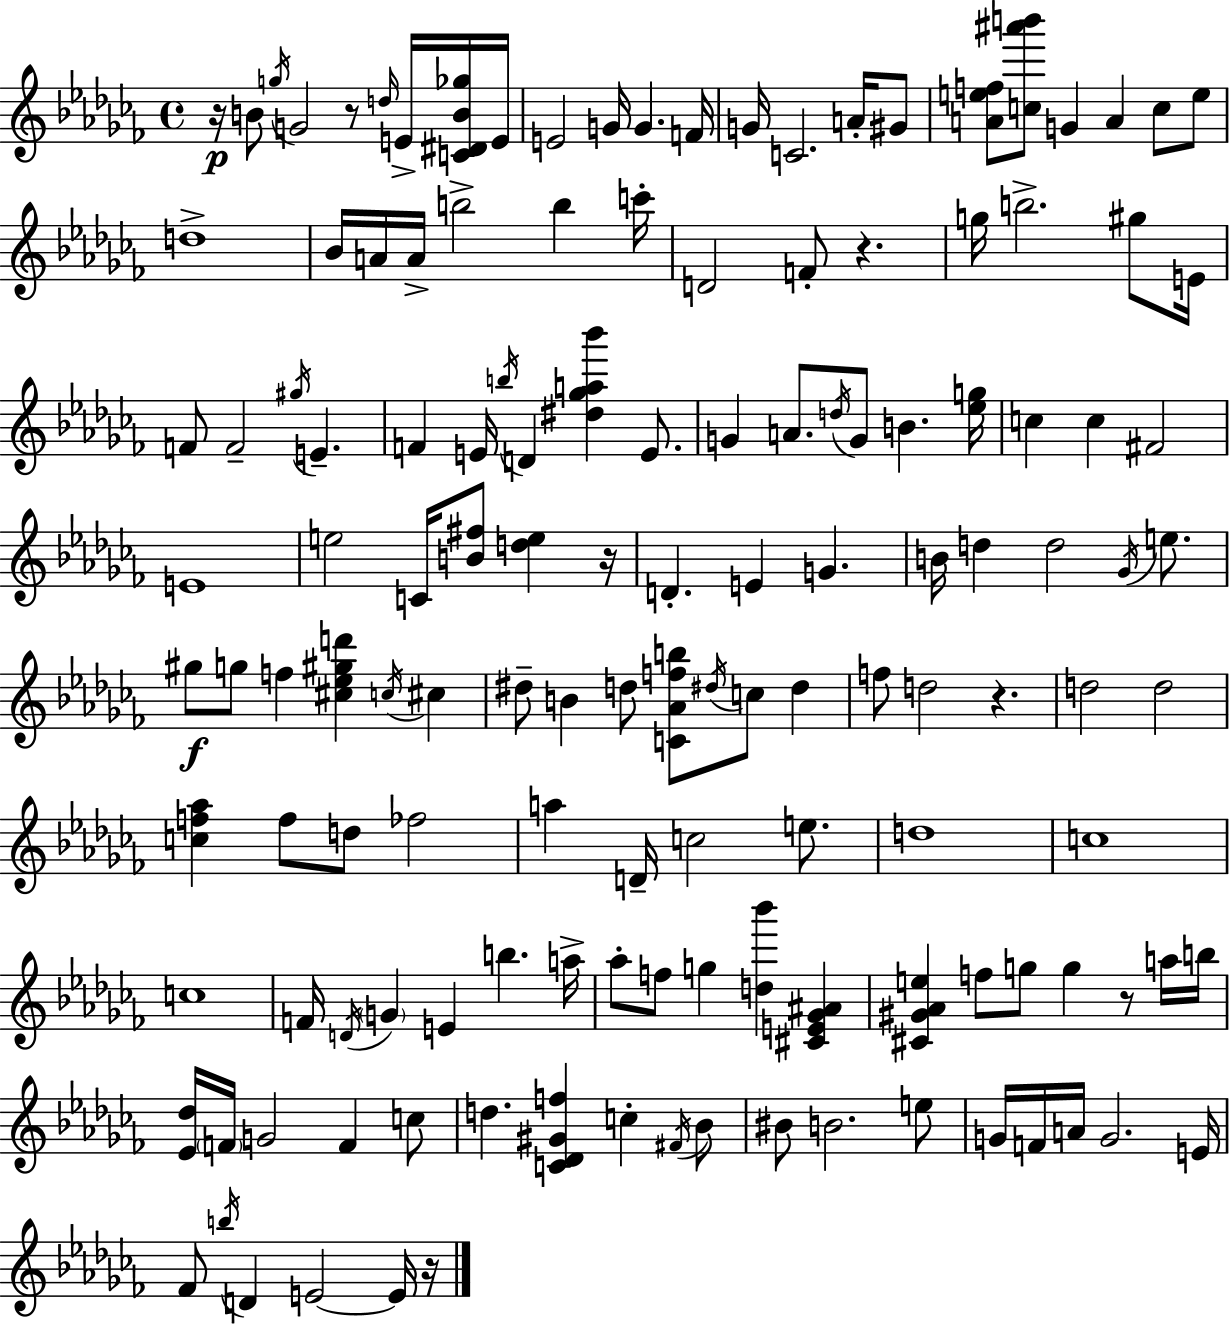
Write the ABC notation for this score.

X:1
T:
M:C
L:1/8
K:Abm
!p!z/2 =B {/=g/2} =G4 z {=d/2} !accent!=E/2 [=C^D=B_g]/2 =E/2 | =E4 =G/2 =G3 =F/2 | =G/2 =C6 .=A/2 ^G | [=A=e=f] [=c^a'=b'] =G2 =A2 =c =e |
!accent!=d8 | B/2 =A/2 !accent!=A/2 !accent!=b4 =b2 .=c'/2 | =D4 .=F z3 | =g/2 !accent!=b6 ^g =E/2 |
=F !tenuto!=F4 {/^g/2} !tenuto!=E3 | =F2 =E/2 {/=b/2} =D2 [^dg=a_b']2 =E3/2 | =G2 =A3/2 {/=d/2} =G =B3 [e=g]/2 | =c2 =c2 ^F4 |
=E8 | =e4 =C/2 [=B^f] [=d=e]2 z/2 | .=D3 =E2 =G3 | =B/2 =d2 =d4 {/G/2} =e3/2 |
!f!^g =g =f2 [^ce^g=d']2 {/=c/2} ^c2 | !tenuto!^d =B2 =d [=CA=f=b] {/^d/2} =c ^d2 | =f =d4 z3 | =d4 =d4 |
[=c=fa]2 =f =d _f4 | =a2 !tenuto!=D/2 =c4 =e3/2 | =d8 | =c8 |
=c8 | =F/2 {/=D/2} =G2 =E2 =b3 !accent!=a/2 | .a =f =g2 [=db']2 [^C=E_G^A]2 | [^C^GA=e]2 =f =g =g2 z =a/2 =b/2 |
[Ed]/2 =F/2 =G4 =F2 =c | =d3 [=C_D^G=f]2 .=c2 {/^F/2} B | ^B =B6 =e | =G/2 =F/2 =A/2 =G6 =E/2 |
F {/=b/2} =D2 =E4- =E/2 z/2 |]